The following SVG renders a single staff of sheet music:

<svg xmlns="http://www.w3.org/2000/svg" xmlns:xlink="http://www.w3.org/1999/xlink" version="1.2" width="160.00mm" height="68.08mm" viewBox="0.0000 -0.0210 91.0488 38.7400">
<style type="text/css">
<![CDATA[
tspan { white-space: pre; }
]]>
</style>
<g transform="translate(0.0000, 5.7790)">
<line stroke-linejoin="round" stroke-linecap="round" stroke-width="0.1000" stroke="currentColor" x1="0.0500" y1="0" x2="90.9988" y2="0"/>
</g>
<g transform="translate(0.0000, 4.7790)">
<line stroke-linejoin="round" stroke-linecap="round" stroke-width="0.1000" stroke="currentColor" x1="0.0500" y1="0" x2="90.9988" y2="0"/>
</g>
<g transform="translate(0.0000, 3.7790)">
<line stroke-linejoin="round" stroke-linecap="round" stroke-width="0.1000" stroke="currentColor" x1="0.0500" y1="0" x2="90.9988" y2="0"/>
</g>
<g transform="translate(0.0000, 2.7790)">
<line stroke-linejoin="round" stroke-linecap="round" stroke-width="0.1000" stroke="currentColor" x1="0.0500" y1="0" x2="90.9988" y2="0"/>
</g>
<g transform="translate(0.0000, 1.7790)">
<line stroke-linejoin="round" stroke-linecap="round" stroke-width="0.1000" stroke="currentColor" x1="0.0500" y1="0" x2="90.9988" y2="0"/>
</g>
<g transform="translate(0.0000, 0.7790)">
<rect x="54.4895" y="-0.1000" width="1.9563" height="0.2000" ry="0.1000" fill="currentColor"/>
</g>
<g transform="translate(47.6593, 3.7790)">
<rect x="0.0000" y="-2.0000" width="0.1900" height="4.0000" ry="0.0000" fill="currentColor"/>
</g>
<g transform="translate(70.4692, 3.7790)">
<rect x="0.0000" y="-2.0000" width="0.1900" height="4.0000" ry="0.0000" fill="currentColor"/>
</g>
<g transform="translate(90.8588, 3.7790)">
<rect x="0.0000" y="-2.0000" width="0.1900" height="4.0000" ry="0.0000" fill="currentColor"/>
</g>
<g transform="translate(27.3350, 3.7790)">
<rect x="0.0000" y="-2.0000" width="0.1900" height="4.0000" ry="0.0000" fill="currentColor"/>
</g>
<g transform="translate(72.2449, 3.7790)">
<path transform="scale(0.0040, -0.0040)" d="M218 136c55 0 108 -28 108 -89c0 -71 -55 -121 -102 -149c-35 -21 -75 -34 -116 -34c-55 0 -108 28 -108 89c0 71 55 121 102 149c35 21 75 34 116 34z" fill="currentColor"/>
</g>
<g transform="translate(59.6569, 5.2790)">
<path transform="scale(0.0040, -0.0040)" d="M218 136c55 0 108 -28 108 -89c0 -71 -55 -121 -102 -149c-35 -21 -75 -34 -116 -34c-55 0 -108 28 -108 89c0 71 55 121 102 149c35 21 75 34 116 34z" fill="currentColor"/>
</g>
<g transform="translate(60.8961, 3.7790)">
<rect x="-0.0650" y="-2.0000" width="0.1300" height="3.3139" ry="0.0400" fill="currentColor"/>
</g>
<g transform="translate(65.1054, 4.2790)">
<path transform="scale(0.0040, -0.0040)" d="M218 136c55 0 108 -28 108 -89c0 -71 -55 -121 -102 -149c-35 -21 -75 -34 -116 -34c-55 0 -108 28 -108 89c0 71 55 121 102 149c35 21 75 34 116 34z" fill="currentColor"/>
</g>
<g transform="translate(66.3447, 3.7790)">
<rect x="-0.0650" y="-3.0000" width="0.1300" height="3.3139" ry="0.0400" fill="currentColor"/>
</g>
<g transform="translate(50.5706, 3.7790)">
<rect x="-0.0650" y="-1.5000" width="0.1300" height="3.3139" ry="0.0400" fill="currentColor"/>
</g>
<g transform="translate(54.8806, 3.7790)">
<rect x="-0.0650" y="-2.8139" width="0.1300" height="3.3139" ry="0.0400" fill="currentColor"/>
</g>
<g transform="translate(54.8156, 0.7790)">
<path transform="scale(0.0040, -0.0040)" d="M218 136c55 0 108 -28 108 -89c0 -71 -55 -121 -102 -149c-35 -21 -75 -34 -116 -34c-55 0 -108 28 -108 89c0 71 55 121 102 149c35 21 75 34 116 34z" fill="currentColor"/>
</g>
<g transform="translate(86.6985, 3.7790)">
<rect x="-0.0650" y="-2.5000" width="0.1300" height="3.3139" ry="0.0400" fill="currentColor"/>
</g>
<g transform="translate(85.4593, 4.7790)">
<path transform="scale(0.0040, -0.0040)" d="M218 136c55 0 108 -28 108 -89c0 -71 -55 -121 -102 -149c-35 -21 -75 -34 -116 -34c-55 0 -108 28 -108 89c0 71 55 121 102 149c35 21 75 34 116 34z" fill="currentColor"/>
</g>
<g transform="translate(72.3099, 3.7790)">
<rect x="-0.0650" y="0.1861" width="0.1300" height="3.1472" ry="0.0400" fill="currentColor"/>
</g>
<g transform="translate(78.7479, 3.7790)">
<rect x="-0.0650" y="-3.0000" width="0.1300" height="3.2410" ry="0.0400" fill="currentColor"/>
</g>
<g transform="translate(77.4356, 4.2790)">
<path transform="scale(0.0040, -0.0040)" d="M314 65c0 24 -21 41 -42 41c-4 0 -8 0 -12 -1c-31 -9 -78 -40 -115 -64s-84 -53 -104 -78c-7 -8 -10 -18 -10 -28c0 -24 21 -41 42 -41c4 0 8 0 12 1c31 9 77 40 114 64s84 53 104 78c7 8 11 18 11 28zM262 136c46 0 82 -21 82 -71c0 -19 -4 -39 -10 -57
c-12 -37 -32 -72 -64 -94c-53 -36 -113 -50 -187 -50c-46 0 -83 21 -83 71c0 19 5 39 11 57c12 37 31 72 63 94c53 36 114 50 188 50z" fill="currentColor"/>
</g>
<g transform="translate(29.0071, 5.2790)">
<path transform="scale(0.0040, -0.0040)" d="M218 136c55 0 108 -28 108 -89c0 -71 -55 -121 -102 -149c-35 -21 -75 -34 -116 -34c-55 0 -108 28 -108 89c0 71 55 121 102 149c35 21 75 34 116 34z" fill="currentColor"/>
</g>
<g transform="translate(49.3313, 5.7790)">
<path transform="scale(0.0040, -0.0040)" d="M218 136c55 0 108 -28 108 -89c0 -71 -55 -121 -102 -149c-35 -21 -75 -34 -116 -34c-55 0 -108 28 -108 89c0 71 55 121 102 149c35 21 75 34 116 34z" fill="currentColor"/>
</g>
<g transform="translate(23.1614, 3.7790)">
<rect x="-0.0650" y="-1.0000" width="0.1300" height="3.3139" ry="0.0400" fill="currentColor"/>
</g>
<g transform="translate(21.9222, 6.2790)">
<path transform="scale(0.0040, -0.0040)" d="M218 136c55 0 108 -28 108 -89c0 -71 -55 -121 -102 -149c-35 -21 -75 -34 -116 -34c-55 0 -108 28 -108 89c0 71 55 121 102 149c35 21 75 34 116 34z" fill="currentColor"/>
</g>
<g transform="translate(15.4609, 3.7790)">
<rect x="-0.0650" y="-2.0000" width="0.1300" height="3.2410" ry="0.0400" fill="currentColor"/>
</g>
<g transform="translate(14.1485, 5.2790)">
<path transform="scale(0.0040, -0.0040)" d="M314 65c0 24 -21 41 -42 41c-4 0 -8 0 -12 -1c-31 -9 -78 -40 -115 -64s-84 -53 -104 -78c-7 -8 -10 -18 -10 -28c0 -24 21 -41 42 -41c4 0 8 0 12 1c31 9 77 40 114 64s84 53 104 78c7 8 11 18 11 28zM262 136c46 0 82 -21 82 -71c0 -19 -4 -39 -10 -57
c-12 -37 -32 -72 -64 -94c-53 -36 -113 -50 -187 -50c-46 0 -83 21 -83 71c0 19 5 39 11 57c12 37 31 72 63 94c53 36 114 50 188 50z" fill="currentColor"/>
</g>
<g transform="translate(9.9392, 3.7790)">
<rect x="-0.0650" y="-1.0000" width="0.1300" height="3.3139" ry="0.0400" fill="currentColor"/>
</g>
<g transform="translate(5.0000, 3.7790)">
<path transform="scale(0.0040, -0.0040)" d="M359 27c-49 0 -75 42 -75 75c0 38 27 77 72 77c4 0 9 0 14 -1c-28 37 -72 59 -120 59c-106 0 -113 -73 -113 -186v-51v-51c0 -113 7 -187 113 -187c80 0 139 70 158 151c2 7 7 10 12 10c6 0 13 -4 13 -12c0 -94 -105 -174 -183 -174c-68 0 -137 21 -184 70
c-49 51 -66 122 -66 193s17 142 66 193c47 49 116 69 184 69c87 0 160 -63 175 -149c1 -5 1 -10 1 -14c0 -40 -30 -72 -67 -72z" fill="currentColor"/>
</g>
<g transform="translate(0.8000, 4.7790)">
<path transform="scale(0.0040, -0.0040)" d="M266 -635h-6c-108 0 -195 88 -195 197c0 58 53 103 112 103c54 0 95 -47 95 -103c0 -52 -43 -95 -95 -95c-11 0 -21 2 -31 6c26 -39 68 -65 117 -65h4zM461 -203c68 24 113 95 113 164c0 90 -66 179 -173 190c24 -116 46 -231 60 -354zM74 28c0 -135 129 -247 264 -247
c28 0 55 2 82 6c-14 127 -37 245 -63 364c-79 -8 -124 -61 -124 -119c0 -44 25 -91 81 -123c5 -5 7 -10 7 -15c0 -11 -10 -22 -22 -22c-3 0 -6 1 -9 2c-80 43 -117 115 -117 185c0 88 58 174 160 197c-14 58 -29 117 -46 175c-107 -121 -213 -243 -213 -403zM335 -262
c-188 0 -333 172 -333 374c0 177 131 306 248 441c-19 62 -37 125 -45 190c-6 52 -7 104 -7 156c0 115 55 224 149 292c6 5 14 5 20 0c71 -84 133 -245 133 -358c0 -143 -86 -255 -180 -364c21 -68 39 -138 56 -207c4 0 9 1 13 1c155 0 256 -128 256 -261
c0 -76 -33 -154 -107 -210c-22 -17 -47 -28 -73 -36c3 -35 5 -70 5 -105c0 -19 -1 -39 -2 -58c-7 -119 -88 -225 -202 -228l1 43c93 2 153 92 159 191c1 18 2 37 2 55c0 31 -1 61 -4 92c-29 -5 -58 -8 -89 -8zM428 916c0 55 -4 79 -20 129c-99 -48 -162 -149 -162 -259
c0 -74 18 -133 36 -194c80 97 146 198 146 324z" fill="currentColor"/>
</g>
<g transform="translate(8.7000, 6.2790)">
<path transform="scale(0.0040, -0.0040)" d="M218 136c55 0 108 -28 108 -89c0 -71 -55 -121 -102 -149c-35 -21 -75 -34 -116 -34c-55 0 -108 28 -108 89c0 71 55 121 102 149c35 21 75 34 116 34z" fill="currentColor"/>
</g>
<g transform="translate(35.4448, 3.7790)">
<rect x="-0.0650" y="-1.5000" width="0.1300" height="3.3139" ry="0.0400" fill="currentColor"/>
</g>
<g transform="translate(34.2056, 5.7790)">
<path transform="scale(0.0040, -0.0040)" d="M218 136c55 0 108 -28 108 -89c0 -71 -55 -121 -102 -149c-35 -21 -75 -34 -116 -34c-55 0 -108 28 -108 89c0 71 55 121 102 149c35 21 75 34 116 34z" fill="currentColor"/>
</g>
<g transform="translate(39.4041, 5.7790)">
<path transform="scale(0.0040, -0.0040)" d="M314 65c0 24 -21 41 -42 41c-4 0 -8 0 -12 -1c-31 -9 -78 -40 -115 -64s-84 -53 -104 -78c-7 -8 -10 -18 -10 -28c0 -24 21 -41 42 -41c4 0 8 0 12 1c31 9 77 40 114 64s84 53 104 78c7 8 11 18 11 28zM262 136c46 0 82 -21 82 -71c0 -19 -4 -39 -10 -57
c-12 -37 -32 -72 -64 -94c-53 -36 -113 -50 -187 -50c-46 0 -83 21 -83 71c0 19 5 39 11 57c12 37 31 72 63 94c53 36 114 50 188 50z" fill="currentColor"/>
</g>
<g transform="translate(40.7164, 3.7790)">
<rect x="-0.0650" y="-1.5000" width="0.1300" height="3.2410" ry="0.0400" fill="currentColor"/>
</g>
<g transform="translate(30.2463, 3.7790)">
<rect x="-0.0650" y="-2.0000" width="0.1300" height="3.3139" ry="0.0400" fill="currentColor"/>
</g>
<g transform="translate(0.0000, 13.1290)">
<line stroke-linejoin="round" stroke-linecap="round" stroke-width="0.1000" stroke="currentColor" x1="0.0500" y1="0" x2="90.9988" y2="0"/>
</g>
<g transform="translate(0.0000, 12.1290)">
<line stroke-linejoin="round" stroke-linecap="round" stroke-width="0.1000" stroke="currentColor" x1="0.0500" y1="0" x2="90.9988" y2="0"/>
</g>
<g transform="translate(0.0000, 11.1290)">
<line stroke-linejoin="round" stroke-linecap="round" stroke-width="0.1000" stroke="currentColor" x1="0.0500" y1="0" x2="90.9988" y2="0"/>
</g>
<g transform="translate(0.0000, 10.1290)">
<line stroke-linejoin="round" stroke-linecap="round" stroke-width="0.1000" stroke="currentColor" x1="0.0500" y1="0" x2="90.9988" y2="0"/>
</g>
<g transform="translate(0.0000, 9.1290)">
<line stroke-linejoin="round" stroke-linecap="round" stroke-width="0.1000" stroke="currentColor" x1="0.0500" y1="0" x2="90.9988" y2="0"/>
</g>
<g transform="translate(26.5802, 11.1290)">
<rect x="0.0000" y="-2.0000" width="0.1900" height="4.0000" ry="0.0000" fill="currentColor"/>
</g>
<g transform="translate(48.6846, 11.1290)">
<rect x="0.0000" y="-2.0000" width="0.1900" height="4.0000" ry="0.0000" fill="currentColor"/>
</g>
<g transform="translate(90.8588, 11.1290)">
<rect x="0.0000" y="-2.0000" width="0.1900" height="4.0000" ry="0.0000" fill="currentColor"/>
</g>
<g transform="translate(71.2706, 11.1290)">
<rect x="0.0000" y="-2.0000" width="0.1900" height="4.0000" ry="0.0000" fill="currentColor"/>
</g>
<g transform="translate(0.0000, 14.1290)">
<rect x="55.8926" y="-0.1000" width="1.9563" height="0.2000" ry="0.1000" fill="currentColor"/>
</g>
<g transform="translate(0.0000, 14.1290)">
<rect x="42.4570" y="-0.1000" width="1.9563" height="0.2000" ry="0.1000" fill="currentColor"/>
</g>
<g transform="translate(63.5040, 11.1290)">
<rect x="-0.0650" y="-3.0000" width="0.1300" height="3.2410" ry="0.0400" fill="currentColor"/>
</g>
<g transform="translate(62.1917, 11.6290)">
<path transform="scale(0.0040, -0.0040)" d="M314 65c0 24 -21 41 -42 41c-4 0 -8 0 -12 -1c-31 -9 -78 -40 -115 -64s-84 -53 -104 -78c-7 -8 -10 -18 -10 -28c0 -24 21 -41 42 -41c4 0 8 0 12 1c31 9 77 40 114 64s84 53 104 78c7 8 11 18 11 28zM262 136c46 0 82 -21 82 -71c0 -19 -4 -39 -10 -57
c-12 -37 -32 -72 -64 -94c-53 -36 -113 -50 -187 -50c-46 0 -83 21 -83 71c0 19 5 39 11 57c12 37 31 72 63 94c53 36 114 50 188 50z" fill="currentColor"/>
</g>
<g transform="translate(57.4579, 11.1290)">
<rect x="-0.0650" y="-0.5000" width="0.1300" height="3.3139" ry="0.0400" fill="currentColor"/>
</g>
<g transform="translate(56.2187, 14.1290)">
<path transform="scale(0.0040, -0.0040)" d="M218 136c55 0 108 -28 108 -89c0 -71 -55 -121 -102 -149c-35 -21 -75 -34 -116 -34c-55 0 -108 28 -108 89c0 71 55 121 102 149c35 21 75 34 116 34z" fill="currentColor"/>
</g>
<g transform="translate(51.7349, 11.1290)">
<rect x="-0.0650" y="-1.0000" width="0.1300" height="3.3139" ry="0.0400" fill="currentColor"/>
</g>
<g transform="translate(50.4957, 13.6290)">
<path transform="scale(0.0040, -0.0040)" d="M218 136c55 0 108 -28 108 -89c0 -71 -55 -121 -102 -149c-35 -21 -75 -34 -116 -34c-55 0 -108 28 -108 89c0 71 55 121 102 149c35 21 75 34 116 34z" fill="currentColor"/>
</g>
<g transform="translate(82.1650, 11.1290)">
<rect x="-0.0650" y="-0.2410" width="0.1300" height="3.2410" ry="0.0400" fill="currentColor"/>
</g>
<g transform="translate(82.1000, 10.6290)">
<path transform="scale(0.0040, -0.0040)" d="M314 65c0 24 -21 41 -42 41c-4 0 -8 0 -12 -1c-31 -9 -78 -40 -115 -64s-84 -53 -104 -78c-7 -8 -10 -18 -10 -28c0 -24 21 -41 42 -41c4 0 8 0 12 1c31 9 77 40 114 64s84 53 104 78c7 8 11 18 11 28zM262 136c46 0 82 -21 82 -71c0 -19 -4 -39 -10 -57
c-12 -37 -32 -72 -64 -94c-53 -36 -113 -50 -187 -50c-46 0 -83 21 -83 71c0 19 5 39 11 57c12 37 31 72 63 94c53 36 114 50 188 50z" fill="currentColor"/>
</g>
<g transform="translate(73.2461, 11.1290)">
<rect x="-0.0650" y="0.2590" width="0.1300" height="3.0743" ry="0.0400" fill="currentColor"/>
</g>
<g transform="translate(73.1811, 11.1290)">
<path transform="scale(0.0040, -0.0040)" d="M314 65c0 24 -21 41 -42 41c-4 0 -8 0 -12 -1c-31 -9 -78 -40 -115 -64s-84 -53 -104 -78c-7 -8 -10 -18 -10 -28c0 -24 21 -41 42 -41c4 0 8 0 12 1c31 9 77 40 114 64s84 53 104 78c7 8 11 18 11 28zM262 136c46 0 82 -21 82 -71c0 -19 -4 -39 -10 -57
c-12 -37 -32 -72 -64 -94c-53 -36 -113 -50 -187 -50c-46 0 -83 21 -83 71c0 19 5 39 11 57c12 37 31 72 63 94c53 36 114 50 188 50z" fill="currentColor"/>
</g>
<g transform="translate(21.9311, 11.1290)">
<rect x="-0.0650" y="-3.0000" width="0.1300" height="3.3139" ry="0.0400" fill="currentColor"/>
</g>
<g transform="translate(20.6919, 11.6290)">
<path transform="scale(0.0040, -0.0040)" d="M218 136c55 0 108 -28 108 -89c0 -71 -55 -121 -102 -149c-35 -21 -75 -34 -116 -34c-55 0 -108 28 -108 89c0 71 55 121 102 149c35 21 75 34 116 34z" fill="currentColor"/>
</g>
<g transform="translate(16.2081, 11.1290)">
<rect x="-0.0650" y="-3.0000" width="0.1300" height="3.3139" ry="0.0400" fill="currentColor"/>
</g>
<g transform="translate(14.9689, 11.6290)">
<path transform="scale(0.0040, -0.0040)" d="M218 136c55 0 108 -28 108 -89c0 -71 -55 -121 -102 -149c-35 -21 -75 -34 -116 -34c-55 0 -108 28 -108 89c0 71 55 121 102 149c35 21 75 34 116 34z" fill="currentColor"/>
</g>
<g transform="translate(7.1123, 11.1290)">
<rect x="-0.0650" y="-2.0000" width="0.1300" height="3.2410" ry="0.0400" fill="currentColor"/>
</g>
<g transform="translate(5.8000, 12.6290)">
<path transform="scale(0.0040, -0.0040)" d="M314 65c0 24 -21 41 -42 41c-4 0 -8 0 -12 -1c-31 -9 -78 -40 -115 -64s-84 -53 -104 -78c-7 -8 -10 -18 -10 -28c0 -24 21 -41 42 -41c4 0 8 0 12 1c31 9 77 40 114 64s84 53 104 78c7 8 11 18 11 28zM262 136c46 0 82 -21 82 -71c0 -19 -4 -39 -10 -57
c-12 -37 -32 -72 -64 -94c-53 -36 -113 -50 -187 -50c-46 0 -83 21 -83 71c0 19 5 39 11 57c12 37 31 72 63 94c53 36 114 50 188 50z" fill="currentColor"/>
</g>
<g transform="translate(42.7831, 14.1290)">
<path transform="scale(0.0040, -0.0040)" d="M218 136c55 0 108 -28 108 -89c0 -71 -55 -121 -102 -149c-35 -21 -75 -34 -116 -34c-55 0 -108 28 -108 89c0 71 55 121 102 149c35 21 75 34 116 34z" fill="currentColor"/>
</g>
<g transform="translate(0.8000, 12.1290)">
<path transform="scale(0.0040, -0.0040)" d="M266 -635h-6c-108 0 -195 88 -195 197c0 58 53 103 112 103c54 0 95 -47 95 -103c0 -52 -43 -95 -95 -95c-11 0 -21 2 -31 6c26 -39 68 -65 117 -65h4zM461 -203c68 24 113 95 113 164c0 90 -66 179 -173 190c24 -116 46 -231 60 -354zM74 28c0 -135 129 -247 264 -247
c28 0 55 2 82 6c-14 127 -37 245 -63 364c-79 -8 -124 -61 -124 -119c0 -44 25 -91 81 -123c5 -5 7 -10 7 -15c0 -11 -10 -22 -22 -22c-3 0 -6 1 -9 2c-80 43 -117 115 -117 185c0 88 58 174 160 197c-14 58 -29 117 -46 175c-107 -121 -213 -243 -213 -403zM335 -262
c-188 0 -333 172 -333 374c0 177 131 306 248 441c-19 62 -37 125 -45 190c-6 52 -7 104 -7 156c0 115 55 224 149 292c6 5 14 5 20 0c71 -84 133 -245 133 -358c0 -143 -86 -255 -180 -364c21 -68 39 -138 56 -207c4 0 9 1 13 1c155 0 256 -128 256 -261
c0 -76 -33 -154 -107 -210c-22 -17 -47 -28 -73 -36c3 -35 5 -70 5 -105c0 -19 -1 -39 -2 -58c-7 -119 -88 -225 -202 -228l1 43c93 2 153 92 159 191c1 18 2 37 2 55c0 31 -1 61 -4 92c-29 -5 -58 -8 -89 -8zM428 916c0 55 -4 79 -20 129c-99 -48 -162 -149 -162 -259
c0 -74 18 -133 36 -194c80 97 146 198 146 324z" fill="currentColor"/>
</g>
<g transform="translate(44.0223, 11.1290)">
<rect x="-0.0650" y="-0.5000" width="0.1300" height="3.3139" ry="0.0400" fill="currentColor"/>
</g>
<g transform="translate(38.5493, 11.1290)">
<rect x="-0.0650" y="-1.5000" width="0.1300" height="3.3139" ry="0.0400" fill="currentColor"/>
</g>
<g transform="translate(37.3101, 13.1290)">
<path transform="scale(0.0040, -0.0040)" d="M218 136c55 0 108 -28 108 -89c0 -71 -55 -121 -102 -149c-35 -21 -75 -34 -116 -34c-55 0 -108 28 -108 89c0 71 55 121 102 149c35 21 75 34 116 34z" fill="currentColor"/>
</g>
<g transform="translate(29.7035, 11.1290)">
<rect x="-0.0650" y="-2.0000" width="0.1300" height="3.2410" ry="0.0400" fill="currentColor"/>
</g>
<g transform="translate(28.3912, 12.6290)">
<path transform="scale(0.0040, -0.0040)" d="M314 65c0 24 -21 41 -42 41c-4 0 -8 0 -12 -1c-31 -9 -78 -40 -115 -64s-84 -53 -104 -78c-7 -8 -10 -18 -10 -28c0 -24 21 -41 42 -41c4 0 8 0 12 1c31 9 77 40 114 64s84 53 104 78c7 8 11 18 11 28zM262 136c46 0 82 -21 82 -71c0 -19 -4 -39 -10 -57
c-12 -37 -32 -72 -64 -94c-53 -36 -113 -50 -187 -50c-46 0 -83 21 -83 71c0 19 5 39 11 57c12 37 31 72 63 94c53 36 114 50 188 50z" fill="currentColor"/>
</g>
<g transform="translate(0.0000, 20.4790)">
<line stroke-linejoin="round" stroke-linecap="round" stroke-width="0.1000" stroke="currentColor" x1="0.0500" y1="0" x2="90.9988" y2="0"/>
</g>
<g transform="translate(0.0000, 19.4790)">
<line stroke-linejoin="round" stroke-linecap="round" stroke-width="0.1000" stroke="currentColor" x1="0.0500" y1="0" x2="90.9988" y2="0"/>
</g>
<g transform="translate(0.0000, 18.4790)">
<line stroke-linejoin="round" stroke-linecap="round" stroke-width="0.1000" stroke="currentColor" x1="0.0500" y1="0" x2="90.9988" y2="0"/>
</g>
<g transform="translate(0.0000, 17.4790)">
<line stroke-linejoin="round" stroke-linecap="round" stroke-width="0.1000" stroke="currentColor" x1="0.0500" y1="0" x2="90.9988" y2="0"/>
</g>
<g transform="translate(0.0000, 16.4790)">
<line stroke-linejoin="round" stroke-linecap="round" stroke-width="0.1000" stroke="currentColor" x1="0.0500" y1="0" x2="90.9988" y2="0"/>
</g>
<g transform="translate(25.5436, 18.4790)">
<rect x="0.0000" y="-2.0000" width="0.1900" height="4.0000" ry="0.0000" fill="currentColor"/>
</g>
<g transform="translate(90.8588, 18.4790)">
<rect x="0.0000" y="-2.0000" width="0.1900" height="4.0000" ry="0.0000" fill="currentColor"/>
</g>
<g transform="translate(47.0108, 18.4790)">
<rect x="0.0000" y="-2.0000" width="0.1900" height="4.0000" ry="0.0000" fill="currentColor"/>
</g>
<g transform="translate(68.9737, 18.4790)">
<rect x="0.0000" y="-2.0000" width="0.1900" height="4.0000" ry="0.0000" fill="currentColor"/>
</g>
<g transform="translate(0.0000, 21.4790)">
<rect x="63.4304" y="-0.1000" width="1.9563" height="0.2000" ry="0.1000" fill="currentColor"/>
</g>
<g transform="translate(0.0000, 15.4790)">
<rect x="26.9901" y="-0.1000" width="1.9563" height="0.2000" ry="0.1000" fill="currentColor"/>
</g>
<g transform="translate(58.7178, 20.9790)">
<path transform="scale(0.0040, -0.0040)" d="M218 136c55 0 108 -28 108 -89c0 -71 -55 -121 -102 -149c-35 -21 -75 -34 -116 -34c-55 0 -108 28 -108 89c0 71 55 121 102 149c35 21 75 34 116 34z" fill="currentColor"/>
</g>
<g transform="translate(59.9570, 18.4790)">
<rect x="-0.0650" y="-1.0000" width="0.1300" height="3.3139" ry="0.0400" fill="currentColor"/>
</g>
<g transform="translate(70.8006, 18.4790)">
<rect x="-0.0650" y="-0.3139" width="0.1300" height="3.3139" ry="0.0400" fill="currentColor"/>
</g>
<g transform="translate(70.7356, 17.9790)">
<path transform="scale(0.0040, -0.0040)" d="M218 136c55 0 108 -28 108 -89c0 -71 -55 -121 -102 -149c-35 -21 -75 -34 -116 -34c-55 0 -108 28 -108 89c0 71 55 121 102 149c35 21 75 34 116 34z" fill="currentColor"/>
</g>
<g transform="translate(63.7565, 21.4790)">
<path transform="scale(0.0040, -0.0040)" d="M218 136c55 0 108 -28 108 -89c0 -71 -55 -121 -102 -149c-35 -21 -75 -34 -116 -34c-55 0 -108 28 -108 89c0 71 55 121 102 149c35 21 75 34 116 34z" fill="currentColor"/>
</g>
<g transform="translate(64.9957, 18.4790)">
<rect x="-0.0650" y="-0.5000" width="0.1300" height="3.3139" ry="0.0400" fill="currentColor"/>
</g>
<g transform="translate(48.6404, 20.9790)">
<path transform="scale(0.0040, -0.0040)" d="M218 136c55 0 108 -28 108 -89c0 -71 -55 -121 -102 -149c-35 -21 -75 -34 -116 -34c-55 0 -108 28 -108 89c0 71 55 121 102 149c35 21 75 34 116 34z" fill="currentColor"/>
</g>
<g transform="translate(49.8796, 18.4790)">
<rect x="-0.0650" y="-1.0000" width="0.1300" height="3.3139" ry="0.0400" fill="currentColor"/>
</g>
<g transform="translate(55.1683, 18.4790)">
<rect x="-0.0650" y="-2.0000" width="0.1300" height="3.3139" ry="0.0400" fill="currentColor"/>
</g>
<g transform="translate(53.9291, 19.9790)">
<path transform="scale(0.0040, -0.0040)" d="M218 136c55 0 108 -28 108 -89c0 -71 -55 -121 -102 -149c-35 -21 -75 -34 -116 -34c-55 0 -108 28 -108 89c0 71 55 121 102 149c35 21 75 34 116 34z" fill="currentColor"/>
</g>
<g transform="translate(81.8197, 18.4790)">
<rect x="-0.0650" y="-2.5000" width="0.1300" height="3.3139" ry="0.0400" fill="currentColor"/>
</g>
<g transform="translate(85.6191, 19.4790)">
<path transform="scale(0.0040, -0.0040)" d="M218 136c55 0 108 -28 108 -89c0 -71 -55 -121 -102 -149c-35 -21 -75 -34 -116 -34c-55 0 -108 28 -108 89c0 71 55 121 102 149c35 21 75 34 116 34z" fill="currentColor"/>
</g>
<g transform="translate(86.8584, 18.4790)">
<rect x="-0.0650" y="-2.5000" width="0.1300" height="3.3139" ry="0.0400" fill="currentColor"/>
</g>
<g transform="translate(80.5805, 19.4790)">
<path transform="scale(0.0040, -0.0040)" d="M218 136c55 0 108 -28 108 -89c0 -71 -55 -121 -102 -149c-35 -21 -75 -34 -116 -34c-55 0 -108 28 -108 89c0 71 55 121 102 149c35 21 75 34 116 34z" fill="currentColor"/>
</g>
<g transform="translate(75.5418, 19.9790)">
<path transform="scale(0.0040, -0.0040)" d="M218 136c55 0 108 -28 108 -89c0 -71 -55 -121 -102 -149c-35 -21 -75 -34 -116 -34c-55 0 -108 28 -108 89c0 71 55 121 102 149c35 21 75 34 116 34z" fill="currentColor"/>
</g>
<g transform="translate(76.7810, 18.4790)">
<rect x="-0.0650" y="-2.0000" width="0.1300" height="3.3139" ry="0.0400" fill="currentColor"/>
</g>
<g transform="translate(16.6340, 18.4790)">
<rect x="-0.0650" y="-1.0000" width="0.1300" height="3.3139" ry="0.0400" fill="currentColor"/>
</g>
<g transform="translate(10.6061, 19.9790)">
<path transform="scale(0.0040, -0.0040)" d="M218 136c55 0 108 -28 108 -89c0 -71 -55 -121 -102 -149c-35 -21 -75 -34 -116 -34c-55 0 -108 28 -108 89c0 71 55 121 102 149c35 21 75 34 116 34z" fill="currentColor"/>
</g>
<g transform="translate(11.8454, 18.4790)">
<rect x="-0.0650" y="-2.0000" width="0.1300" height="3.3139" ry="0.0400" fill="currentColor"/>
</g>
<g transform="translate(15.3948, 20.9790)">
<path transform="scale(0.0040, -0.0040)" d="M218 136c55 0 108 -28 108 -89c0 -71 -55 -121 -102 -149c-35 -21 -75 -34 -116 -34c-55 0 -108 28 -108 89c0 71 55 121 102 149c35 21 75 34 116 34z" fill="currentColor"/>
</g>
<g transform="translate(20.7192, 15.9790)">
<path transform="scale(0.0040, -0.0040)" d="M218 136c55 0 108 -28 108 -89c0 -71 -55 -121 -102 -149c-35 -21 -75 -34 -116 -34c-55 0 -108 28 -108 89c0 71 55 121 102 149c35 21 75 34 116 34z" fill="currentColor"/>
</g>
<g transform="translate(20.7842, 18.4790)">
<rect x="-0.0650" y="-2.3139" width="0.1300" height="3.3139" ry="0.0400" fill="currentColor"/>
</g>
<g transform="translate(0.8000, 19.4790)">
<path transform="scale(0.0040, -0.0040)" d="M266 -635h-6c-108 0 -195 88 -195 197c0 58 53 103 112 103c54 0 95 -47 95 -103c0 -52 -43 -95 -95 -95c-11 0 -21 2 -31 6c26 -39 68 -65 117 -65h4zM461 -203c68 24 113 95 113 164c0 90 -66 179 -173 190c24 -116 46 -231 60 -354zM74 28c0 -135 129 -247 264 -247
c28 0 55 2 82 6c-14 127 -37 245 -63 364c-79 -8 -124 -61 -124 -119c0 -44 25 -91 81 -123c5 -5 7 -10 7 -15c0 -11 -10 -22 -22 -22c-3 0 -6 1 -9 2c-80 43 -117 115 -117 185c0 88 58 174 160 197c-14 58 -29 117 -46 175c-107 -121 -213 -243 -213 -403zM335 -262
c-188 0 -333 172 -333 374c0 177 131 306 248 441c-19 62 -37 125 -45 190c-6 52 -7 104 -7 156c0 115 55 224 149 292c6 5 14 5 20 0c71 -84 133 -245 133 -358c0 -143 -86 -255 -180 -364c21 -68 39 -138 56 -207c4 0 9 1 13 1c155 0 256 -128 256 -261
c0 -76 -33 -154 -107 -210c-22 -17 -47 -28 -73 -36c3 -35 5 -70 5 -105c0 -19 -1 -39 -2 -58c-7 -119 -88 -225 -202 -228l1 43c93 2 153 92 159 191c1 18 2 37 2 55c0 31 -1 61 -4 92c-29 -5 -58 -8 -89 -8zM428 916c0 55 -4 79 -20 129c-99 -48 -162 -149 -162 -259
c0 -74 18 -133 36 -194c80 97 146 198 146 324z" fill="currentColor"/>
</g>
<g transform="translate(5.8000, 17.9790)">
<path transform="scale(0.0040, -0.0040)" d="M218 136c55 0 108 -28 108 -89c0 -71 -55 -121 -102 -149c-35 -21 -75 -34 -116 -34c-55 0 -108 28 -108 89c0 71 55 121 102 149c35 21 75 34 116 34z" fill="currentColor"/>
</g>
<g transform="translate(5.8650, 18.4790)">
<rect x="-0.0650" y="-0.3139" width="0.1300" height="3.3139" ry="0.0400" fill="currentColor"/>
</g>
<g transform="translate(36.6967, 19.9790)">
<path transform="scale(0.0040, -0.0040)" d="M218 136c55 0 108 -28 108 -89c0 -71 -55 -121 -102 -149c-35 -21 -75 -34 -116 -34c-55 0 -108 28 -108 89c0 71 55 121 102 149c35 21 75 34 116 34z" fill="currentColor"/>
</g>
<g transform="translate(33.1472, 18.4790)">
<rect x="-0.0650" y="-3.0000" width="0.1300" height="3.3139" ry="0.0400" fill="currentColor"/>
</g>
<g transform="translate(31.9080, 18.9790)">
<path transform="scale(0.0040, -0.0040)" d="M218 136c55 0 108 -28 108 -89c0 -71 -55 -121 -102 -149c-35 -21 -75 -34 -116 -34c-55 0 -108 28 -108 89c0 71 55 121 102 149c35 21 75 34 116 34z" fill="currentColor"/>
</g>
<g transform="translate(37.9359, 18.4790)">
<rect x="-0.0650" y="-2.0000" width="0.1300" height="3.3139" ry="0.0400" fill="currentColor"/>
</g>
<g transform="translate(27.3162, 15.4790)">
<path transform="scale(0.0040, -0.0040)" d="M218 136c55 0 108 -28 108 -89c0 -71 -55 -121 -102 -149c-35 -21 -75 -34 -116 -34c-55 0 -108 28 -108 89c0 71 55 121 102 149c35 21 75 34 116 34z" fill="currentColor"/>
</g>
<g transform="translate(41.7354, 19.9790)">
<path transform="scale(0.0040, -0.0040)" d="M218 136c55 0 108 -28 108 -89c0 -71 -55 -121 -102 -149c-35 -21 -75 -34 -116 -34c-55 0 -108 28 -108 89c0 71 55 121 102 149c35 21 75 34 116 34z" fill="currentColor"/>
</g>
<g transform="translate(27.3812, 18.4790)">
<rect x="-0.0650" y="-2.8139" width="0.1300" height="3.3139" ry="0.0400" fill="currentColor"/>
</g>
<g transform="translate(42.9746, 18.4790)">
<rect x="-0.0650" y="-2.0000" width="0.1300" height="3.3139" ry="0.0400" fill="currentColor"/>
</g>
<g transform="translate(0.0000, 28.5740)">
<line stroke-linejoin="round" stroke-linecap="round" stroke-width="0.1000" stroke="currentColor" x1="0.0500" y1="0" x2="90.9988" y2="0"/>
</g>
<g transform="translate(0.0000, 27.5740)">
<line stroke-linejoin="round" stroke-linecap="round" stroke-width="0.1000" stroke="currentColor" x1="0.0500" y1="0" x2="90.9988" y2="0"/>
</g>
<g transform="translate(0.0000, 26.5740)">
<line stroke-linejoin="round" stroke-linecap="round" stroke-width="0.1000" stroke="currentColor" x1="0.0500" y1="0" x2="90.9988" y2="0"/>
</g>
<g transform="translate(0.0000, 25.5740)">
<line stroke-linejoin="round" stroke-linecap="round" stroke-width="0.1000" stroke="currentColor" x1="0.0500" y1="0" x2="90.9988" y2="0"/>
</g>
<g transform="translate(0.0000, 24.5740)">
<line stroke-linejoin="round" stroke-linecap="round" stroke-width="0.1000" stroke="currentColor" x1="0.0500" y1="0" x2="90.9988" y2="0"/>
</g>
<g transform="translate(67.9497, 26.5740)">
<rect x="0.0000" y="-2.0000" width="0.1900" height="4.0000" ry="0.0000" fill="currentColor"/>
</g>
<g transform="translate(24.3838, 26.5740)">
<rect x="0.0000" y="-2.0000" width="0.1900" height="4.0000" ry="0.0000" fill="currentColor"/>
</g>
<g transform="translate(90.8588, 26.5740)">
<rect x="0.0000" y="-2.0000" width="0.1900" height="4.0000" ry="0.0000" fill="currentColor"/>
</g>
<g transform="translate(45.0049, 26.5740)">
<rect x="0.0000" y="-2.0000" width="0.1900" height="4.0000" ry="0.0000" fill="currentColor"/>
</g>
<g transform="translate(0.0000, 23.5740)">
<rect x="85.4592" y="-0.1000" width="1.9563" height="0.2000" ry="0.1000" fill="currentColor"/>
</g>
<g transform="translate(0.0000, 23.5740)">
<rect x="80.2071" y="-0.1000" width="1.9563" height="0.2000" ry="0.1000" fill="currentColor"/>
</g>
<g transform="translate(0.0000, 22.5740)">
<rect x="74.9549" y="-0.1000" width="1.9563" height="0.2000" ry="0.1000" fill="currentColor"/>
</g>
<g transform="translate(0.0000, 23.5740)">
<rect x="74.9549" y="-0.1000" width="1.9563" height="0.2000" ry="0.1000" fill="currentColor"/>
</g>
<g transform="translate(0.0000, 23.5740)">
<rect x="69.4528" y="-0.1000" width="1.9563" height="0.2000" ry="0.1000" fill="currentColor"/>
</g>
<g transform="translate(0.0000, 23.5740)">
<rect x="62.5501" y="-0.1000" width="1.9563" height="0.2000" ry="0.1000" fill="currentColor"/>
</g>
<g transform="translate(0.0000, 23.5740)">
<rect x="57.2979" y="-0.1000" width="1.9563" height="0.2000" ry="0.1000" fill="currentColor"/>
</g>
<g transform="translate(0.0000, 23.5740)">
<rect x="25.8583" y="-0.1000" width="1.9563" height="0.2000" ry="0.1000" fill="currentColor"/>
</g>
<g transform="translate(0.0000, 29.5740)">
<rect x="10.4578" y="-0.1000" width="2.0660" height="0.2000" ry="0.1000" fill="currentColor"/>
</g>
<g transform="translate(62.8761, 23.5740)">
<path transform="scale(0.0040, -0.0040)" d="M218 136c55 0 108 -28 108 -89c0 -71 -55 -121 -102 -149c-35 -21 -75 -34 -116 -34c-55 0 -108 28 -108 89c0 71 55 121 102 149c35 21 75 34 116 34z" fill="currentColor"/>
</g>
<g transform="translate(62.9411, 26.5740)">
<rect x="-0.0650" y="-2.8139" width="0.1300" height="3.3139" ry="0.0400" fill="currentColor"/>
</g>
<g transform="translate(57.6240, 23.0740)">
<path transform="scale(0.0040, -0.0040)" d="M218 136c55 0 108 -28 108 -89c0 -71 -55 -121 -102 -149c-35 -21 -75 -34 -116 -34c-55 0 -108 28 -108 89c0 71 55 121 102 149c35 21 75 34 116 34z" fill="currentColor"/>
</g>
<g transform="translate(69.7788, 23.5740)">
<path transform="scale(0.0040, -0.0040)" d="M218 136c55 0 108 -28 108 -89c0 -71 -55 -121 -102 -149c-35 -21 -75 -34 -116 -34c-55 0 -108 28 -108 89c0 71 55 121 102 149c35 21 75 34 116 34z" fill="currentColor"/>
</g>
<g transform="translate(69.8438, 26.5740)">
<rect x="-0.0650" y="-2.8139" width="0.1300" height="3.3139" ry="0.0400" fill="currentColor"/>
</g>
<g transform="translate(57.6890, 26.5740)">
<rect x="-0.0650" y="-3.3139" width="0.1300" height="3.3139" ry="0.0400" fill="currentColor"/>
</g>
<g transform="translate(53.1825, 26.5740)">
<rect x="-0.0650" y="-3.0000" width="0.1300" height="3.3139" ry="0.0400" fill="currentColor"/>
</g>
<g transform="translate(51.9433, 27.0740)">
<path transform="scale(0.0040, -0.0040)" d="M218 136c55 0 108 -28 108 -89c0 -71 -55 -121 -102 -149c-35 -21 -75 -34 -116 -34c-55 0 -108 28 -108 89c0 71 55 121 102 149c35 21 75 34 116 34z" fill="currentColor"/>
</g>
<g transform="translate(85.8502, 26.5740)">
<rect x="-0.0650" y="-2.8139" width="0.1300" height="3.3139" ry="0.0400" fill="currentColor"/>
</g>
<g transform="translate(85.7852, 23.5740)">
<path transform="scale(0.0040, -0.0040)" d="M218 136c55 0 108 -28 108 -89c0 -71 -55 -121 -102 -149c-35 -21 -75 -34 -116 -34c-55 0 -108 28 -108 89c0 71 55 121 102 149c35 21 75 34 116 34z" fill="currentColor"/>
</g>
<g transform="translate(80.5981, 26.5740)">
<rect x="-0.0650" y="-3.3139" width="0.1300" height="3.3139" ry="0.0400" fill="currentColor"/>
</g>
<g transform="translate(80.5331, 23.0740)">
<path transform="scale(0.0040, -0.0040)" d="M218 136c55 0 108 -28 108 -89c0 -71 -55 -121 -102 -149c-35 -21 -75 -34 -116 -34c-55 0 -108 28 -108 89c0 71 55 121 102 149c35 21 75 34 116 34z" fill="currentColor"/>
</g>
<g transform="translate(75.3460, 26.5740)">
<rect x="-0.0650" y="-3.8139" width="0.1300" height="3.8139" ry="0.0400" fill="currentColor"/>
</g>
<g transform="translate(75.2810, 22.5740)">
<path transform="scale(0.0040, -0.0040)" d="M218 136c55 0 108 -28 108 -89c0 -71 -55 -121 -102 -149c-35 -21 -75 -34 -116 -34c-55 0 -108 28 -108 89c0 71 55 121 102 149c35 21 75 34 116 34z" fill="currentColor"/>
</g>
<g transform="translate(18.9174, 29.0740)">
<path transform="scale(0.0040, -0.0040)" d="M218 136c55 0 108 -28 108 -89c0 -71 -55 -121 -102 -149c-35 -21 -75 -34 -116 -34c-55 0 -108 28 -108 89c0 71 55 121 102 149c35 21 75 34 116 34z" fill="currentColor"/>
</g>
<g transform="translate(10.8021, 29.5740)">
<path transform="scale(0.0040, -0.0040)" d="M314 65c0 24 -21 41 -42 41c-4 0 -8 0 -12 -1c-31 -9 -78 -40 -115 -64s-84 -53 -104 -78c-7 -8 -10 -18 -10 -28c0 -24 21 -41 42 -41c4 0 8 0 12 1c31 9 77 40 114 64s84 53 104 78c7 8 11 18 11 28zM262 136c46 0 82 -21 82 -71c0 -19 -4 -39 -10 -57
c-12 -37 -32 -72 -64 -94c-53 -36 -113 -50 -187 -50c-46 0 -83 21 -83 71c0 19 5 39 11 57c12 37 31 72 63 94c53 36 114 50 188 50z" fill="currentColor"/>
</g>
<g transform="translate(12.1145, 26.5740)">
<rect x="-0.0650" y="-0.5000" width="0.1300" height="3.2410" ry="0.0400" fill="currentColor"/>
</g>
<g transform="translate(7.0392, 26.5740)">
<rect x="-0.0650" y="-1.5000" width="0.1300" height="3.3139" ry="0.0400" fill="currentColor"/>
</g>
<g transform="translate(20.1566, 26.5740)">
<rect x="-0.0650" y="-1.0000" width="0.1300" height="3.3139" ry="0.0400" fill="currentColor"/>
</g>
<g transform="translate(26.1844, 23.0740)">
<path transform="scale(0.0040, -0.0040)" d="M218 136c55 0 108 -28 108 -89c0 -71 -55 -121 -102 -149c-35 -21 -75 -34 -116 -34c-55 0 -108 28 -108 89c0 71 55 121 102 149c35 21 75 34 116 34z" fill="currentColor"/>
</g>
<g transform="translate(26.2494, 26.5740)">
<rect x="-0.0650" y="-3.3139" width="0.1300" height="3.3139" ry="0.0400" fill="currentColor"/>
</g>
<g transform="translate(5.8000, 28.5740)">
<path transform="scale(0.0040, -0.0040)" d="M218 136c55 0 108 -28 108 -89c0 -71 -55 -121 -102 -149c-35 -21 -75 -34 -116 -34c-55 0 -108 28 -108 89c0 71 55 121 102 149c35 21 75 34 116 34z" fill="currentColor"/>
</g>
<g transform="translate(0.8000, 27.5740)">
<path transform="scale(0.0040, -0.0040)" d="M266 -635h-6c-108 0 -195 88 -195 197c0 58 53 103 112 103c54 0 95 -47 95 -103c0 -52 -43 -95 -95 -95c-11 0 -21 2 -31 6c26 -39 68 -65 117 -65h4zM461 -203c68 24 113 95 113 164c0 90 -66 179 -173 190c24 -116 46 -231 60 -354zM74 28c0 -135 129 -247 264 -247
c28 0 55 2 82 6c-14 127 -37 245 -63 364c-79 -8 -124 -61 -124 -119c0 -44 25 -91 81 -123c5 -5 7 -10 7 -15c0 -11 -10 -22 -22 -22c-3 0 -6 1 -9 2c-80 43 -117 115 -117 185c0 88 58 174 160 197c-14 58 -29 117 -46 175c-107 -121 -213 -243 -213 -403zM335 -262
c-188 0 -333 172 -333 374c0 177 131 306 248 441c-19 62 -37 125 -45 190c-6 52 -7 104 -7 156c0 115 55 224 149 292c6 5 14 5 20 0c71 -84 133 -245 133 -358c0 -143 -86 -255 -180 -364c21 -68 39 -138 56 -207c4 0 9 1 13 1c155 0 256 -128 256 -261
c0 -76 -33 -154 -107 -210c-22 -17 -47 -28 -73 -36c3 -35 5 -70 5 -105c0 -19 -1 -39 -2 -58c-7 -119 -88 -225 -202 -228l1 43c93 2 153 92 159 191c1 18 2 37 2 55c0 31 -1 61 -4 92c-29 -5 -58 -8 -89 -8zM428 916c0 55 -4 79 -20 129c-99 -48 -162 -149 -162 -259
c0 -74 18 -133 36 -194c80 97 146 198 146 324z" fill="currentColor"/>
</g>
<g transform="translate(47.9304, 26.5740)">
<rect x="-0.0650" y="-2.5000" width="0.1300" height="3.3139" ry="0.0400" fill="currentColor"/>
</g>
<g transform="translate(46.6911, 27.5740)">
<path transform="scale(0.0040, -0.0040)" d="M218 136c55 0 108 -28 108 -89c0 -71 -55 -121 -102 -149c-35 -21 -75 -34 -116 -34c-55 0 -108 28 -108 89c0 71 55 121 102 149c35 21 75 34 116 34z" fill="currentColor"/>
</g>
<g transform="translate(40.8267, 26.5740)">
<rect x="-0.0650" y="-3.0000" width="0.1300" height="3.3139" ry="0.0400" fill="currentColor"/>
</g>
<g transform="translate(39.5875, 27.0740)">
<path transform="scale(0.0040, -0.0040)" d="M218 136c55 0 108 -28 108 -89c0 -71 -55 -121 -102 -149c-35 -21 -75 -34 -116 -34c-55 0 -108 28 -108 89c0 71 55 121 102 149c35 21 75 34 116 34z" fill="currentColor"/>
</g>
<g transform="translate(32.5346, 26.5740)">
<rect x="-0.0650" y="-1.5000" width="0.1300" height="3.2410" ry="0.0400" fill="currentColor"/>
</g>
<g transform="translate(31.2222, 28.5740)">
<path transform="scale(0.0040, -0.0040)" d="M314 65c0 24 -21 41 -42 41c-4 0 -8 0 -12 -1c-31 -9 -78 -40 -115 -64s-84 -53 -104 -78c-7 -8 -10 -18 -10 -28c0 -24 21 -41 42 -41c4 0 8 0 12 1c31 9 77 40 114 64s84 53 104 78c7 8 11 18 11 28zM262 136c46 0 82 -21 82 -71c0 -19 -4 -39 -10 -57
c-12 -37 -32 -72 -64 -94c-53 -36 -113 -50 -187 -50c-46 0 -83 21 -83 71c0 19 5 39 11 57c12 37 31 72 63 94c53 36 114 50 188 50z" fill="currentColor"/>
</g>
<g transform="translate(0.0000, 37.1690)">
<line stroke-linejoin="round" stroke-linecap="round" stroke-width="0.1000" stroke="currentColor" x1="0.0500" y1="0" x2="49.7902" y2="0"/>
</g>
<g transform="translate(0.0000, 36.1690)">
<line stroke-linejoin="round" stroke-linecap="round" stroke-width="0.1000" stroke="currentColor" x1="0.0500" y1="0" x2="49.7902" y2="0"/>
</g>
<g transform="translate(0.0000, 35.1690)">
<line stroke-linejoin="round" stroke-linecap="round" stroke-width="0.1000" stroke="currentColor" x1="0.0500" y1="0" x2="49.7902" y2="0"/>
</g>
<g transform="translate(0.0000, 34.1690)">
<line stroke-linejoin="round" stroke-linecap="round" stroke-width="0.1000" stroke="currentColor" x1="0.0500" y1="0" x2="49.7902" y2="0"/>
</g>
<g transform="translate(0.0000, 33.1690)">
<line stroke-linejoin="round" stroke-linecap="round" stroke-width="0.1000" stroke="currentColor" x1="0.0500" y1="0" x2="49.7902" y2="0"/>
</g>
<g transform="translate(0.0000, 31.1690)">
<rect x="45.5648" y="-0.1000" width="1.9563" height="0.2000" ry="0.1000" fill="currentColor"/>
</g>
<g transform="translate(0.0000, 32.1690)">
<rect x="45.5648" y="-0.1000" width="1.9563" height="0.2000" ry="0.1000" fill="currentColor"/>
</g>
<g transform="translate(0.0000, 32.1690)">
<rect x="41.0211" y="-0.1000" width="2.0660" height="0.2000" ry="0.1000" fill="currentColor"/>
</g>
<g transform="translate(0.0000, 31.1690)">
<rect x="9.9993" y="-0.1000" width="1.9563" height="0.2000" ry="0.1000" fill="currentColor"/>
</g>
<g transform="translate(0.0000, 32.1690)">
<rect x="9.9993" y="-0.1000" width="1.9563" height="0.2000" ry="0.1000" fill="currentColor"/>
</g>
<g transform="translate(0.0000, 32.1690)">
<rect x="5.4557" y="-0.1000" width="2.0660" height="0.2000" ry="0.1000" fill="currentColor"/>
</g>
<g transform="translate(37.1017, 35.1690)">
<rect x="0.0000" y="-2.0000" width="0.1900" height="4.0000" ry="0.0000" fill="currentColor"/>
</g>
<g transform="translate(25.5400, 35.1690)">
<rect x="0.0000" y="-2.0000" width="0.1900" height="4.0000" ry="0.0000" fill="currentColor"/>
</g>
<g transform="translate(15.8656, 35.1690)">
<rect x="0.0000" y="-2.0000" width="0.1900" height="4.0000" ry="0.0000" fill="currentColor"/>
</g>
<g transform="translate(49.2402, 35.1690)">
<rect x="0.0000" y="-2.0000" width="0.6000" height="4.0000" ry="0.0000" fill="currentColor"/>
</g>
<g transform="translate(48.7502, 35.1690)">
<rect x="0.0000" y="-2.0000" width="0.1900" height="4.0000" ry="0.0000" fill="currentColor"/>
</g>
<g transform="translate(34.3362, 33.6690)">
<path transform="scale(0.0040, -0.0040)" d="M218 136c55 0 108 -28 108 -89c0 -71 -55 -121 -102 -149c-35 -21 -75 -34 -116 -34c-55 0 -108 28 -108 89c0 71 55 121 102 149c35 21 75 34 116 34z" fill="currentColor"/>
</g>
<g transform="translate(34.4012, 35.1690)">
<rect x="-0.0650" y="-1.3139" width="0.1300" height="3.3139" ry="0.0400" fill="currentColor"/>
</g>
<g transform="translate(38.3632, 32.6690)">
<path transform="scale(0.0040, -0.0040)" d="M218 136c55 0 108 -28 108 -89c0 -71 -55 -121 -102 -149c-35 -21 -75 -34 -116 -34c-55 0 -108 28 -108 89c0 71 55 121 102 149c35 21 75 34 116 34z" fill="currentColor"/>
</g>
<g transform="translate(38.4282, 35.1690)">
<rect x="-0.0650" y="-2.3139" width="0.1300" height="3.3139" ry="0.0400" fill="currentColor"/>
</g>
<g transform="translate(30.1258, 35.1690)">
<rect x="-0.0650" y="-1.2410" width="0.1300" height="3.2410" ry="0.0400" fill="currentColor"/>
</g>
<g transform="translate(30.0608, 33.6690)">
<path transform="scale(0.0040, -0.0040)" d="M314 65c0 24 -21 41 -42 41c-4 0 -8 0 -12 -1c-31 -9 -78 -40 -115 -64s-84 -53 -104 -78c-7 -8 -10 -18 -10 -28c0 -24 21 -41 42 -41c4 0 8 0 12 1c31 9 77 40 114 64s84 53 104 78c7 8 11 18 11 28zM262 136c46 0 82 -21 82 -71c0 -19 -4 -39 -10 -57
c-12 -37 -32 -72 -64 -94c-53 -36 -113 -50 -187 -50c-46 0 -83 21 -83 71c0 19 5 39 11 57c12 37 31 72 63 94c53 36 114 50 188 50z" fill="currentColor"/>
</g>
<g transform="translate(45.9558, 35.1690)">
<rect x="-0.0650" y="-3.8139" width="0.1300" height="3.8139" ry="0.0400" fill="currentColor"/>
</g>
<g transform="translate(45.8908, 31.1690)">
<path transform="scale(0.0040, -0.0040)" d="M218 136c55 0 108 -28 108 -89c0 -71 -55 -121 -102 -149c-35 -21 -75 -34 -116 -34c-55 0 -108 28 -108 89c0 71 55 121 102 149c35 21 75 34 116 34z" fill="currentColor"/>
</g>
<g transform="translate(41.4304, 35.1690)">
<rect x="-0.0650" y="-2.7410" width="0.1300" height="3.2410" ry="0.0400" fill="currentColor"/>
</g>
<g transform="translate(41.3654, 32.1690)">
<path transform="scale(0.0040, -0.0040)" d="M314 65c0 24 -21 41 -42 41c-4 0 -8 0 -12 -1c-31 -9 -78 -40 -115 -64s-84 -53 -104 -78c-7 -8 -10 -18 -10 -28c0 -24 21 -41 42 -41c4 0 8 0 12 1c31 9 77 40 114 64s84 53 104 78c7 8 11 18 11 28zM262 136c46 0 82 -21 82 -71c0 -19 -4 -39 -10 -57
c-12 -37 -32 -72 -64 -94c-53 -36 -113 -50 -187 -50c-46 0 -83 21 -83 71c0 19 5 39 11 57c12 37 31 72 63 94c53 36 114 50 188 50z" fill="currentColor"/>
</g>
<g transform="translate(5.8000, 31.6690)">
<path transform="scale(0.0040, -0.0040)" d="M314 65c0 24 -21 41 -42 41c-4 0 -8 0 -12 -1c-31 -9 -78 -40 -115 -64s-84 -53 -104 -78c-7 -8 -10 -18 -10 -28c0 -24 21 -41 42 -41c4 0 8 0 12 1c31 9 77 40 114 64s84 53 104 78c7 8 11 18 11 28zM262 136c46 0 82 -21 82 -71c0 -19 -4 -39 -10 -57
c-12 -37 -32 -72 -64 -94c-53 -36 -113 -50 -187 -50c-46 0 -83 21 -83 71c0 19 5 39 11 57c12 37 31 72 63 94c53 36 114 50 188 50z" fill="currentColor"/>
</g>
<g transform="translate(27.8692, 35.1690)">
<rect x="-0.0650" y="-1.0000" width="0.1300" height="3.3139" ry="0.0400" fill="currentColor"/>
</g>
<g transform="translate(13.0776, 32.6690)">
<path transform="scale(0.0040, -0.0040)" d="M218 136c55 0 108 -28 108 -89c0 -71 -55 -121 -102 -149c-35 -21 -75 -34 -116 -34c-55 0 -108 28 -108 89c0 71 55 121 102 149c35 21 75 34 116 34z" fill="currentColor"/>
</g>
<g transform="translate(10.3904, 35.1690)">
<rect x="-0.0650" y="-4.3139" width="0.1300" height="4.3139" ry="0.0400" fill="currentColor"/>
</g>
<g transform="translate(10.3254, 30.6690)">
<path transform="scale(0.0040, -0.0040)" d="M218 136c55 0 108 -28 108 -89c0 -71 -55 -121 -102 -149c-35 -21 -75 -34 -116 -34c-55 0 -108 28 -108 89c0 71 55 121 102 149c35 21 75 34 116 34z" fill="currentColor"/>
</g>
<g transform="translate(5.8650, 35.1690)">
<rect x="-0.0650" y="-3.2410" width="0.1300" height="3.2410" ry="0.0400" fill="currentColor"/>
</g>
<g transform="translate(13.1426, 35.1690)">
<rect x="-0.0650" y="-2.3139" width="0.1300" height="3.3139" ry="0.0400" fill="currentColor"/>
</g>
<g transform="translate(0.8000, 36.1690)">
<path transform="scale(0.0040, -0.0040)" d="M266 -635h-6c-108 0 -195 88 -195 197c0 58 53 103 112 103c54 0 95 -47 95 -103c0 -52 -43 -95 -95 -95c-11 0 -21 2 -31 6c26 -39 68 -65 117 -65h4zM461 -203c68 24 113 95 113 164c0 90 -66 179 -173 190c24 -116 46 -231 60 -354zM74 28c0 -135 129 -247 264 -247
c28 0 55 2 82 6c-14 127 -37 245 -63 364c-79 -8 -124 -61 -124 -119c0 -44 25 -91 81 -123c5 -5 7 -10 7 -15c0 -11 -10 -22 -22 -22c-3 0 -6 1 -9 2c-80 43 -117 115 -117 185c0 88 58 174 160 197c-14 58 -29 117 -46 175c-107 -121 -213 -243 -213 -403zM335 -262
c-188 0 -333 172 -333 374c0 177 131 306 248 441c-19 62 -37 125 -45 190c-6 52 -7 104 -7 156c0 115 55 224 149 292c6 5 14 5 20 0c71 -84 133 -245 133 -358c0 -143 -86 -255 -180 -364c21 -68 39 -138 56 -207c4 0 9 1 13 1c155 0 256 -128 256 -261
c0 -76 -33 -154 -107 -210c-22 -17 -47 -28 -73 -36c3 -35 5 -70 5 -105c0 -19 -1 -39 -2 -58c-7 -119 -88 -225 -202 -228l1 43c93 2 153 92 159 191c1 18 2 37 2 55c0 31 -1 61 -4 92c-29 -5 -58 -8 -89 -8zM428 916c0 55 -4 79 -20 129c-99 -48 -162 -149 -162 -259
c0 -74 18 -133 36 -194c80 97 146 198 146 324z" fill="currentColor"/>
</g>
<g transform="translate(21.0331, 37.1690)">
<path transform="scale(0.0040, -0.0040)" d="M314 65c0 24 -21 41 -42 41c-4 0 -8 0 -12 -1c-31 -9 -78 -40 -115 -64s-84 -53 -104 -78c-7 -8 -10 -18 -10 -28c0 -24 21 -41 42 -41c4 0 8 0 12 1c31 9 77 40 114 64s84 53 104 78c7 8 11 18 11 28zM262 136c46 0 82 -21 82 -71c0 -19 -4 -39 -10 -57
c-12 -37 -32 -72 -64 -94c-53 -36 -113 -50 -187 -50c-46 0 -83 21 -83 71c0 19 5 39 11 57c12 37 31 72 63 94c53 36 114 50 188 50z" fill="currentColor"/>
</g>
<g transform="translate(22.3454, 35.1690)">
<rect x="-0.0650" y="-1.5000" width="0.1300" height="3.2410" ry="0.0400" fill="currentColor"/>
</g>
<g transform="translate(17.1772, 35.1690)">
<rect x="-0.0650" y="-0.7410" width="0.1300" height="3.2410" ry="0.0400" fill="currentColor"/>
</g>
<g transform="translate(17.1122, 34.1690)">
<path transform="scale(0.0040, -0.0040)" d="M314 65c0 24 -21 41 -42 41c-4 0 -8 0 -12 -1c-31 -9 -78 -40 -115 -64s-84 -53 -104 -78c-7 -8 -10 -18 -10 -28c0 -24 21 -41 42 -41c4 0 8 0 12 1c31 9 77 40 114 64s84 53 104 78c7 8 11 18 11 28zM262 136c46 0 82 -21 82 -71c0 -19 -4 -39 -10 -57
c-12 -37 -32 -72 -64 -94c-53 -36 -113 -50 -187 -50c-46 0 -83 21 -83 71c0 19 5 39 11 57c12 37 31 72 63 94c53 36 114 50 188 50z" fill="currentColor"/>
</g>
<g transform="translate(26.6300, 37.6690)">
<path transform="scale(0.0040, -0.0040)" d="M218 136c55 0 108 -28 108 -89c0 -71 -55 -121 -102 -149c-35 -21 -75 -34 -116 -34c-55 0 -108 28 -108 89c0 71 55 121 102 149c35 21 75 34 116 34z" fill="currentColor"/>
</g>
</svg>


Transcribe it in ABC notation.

X:1
T:
M:C
L:1/8
K:C
D2 F4 D2 | F2 E2 E4 | E2 a2 F2 A2 | B2 A4 G2 |
F4 A2 A2 | F4 E2 C2 | D2 C2 A4 | B4 c4 |
c2 F2 D2 g2 | a2 A2 F2 F2 | D2 F2 D2 C2 | c2 F2 G2 G2 |
E2 C4 D2 | b2 E4 A2 | G2 A2 b2 a2 | a2 c'2 b2 a2 |
b4 d'2 g2 | d4 E4 | D2 e4 e2 | g2 a4 c'2 |]